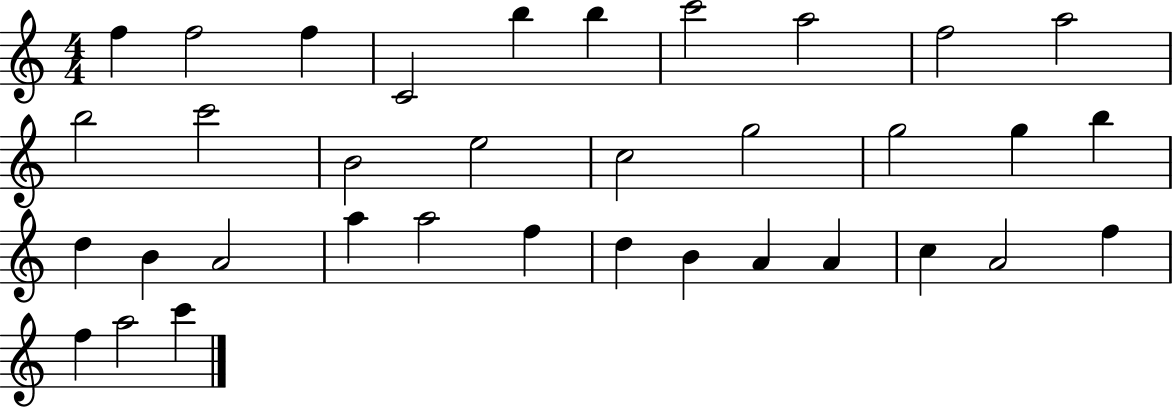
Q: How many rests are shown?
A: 0